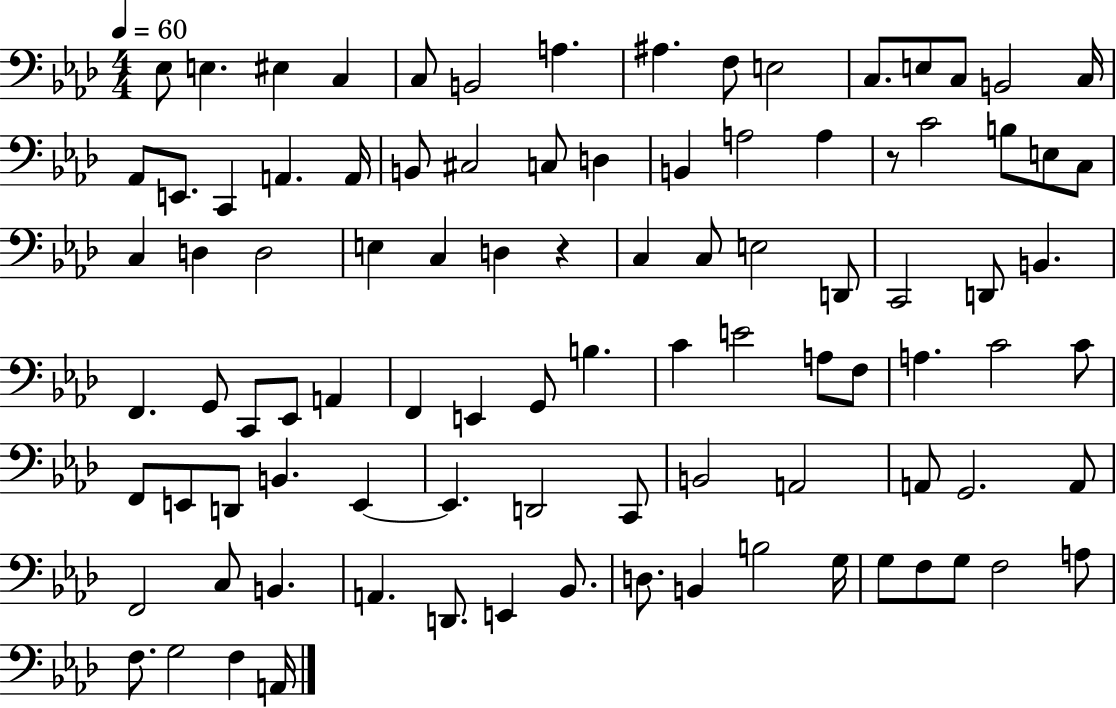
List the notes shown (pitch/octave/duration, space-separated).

Eb3/e E3/q. E#3/q C3/q C3/e B2/h A3/q. A#3/q. F3/e E3/h C3/e. E3/e C3/e B2/h C3/s Ab2/e E2/e. C2/q A2/q. A2/s B2/e C#3/h C3/e D3/q B2/q A3/h A3/q R/e C4/h B3/e E3/e C3/e C3/q D3/q D3/h E3/q C3/q D3/q R/q C3/q C3/e E3/h D2/e C2/h D2/e B2/q. F2/q. G2/e C2/e Eb2/e A2/q F2/q E2/q G2/e B3/q. C4/q E4/h A3/e F3/e A3/q. C4/h C4/e F2/e E2/e D2/e B2/q. E2/q E2/q. D2/h C2/e B2/h A2/h A2/e G2/h. A2/e F2/h C3/e B2/q. A2/q. D2/e. E2/q Bb2/e. D3/e. B2/q B3/h G3/s G3/e F3/e G3/e F3/h A3/e F3/e. G3/h F3/q A2/s